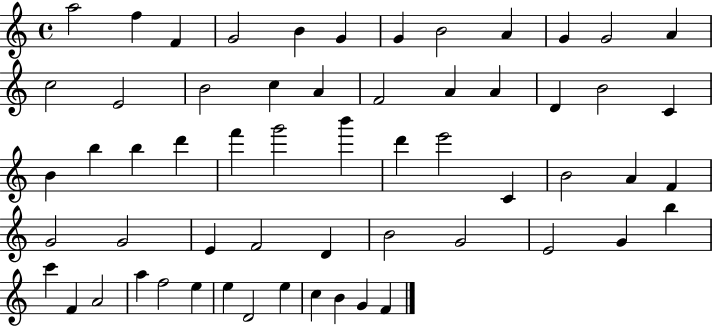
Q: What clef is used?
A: treble